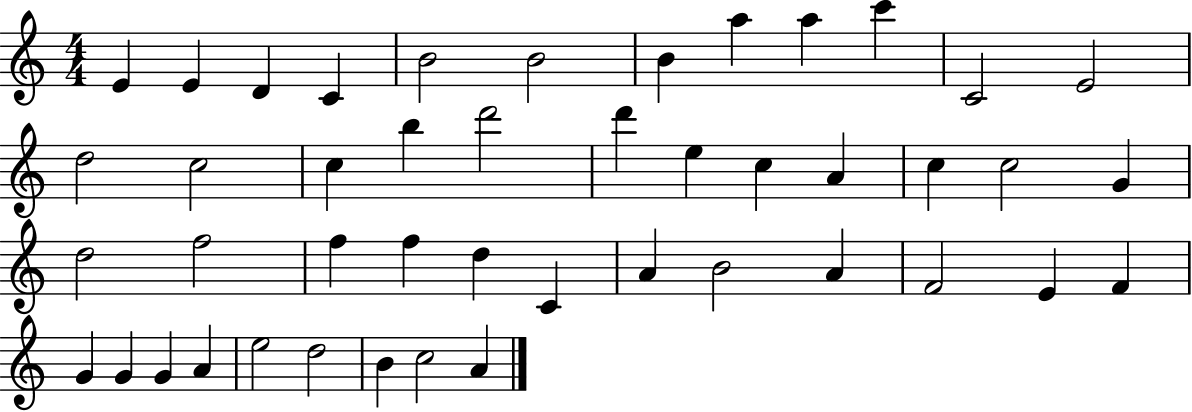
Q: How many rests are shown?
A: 0